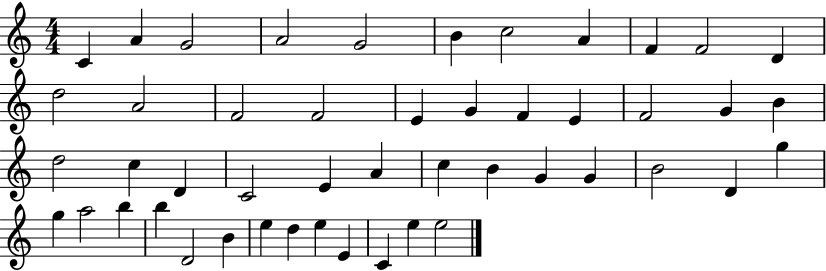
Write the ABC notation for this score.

X:1
T:
M:4/4
L:1/8
K:C
C2 A2 G4 | A4 G4 | B2 c4 A2 | F2 F4 D2 |
d4 A4 | F4 F4 | E2 G2 F2 E2 | F4 G2 B2 |
d4 c2 D2 | C4 E2 A2 | c2 B2 G2 G2 | B4 D2 g2 |
g2 a4 b2 | b2 D4 B2 | e2 d2 e2 E2 | C2 e2 e4 |]